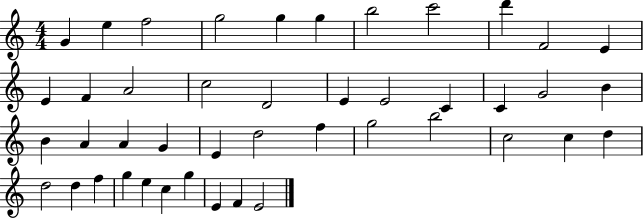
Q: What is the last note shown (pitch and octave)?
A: E4